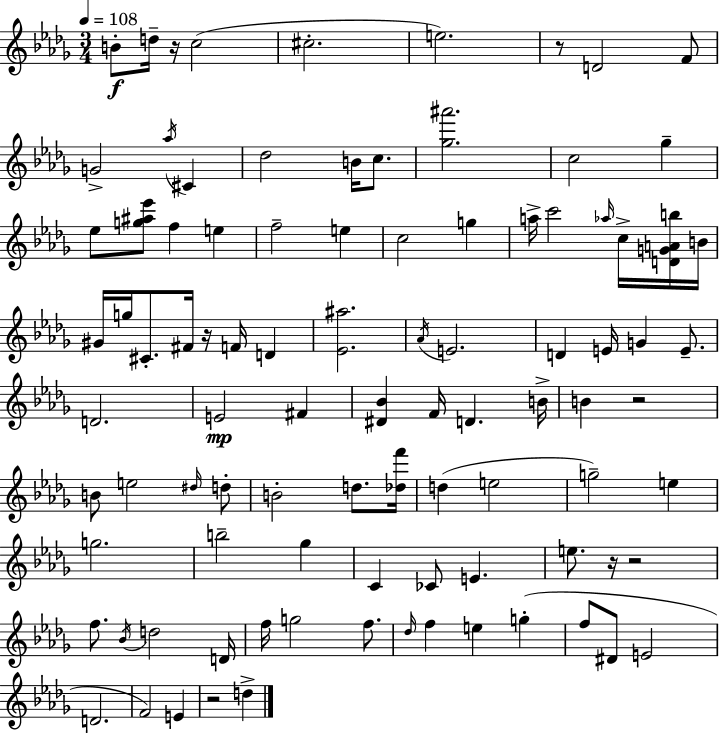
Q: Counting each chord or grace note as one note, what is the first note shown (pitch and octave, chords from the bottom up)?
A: B4